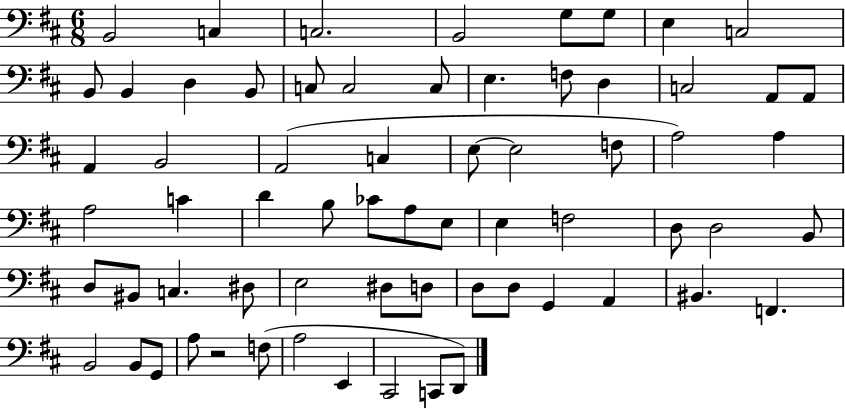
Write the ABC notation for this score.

X:1
T:
M:6/8
L:1/8
K:D clef=bass
B,,4 =C,2 | =C,6 | B,,4 G, G, | E,2 =C,4 |
B,, B,,2 D,2 B,, | =C, =C,4 =C, | E,3 =F, D,2 | =C,4 A,, A,, |
A,,2 B,,4 | (A,,4 =C,2 | E,- E,4 =F, | A,4) A,2 |
A,4 =C2 | D2 B, _C A, E, | E,2 =F,4 | D, D,4 B,, |
D, ^B,, =C,3 ^D, | E,4 ^D, =D, | D, D, G,,2 A,,2 | ^B,,3 =F,,3 |
B,,4 B,, G,, | A, z4 (=F, | A,4 E,,2 | C,,4 =C,, D,,) |]